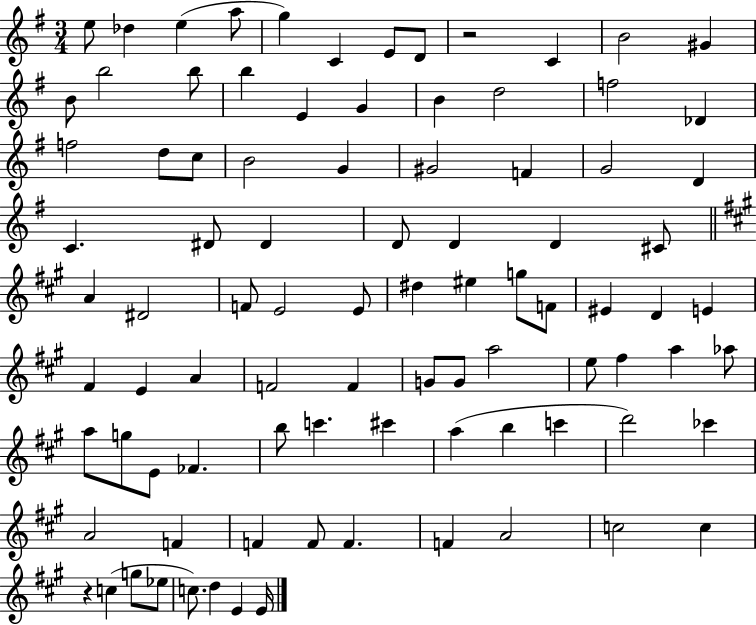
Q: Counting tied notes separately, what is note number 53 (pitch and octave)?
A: F4